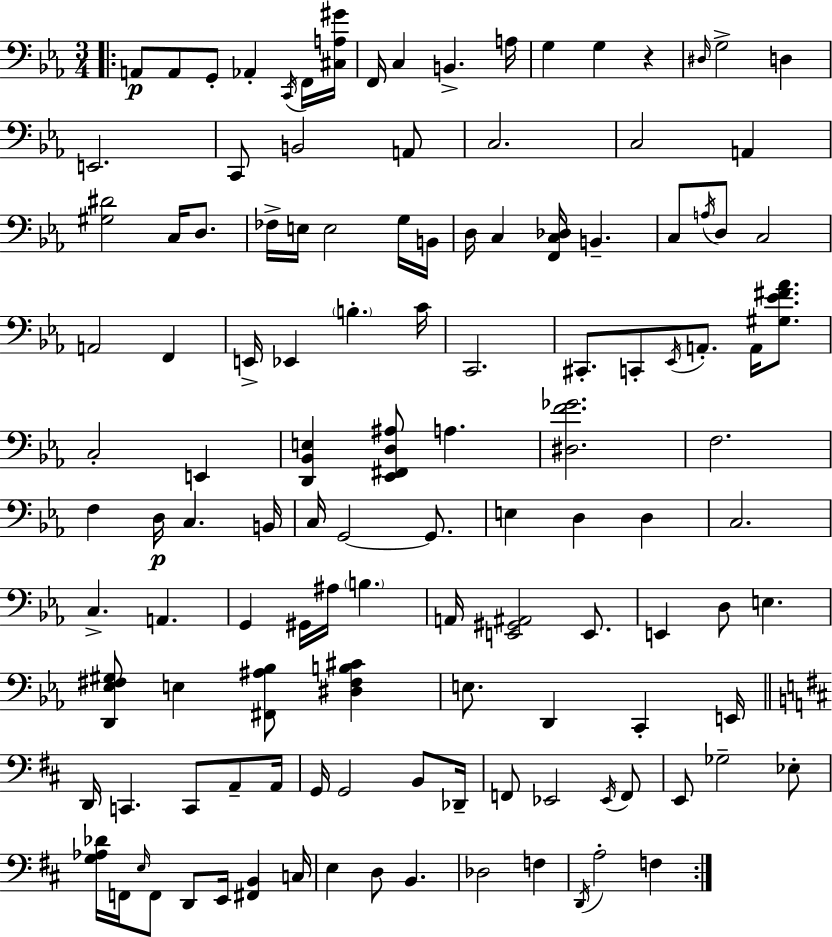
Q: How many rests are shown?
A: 1